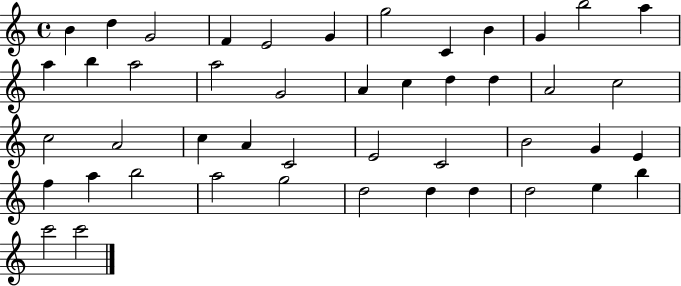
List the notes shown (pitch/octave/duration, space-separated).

B4/q D5/q G4/h F4/q E4/h G4/q G5/h C4/q B4/q G4/q B5/h A5/q A5/q B5/q A5/h A5/h G4/h A4/q C5/q D5/q D5/q A4/h C5/h C5/h A4/h C5/q A4/q C4/h E4/h C4/h B4/h G4/q E4/q F5/q A5/q B5/h A5/h G5/h D5/h D5/q D5/q D5/h E5/q B5/q C6/h C6/h